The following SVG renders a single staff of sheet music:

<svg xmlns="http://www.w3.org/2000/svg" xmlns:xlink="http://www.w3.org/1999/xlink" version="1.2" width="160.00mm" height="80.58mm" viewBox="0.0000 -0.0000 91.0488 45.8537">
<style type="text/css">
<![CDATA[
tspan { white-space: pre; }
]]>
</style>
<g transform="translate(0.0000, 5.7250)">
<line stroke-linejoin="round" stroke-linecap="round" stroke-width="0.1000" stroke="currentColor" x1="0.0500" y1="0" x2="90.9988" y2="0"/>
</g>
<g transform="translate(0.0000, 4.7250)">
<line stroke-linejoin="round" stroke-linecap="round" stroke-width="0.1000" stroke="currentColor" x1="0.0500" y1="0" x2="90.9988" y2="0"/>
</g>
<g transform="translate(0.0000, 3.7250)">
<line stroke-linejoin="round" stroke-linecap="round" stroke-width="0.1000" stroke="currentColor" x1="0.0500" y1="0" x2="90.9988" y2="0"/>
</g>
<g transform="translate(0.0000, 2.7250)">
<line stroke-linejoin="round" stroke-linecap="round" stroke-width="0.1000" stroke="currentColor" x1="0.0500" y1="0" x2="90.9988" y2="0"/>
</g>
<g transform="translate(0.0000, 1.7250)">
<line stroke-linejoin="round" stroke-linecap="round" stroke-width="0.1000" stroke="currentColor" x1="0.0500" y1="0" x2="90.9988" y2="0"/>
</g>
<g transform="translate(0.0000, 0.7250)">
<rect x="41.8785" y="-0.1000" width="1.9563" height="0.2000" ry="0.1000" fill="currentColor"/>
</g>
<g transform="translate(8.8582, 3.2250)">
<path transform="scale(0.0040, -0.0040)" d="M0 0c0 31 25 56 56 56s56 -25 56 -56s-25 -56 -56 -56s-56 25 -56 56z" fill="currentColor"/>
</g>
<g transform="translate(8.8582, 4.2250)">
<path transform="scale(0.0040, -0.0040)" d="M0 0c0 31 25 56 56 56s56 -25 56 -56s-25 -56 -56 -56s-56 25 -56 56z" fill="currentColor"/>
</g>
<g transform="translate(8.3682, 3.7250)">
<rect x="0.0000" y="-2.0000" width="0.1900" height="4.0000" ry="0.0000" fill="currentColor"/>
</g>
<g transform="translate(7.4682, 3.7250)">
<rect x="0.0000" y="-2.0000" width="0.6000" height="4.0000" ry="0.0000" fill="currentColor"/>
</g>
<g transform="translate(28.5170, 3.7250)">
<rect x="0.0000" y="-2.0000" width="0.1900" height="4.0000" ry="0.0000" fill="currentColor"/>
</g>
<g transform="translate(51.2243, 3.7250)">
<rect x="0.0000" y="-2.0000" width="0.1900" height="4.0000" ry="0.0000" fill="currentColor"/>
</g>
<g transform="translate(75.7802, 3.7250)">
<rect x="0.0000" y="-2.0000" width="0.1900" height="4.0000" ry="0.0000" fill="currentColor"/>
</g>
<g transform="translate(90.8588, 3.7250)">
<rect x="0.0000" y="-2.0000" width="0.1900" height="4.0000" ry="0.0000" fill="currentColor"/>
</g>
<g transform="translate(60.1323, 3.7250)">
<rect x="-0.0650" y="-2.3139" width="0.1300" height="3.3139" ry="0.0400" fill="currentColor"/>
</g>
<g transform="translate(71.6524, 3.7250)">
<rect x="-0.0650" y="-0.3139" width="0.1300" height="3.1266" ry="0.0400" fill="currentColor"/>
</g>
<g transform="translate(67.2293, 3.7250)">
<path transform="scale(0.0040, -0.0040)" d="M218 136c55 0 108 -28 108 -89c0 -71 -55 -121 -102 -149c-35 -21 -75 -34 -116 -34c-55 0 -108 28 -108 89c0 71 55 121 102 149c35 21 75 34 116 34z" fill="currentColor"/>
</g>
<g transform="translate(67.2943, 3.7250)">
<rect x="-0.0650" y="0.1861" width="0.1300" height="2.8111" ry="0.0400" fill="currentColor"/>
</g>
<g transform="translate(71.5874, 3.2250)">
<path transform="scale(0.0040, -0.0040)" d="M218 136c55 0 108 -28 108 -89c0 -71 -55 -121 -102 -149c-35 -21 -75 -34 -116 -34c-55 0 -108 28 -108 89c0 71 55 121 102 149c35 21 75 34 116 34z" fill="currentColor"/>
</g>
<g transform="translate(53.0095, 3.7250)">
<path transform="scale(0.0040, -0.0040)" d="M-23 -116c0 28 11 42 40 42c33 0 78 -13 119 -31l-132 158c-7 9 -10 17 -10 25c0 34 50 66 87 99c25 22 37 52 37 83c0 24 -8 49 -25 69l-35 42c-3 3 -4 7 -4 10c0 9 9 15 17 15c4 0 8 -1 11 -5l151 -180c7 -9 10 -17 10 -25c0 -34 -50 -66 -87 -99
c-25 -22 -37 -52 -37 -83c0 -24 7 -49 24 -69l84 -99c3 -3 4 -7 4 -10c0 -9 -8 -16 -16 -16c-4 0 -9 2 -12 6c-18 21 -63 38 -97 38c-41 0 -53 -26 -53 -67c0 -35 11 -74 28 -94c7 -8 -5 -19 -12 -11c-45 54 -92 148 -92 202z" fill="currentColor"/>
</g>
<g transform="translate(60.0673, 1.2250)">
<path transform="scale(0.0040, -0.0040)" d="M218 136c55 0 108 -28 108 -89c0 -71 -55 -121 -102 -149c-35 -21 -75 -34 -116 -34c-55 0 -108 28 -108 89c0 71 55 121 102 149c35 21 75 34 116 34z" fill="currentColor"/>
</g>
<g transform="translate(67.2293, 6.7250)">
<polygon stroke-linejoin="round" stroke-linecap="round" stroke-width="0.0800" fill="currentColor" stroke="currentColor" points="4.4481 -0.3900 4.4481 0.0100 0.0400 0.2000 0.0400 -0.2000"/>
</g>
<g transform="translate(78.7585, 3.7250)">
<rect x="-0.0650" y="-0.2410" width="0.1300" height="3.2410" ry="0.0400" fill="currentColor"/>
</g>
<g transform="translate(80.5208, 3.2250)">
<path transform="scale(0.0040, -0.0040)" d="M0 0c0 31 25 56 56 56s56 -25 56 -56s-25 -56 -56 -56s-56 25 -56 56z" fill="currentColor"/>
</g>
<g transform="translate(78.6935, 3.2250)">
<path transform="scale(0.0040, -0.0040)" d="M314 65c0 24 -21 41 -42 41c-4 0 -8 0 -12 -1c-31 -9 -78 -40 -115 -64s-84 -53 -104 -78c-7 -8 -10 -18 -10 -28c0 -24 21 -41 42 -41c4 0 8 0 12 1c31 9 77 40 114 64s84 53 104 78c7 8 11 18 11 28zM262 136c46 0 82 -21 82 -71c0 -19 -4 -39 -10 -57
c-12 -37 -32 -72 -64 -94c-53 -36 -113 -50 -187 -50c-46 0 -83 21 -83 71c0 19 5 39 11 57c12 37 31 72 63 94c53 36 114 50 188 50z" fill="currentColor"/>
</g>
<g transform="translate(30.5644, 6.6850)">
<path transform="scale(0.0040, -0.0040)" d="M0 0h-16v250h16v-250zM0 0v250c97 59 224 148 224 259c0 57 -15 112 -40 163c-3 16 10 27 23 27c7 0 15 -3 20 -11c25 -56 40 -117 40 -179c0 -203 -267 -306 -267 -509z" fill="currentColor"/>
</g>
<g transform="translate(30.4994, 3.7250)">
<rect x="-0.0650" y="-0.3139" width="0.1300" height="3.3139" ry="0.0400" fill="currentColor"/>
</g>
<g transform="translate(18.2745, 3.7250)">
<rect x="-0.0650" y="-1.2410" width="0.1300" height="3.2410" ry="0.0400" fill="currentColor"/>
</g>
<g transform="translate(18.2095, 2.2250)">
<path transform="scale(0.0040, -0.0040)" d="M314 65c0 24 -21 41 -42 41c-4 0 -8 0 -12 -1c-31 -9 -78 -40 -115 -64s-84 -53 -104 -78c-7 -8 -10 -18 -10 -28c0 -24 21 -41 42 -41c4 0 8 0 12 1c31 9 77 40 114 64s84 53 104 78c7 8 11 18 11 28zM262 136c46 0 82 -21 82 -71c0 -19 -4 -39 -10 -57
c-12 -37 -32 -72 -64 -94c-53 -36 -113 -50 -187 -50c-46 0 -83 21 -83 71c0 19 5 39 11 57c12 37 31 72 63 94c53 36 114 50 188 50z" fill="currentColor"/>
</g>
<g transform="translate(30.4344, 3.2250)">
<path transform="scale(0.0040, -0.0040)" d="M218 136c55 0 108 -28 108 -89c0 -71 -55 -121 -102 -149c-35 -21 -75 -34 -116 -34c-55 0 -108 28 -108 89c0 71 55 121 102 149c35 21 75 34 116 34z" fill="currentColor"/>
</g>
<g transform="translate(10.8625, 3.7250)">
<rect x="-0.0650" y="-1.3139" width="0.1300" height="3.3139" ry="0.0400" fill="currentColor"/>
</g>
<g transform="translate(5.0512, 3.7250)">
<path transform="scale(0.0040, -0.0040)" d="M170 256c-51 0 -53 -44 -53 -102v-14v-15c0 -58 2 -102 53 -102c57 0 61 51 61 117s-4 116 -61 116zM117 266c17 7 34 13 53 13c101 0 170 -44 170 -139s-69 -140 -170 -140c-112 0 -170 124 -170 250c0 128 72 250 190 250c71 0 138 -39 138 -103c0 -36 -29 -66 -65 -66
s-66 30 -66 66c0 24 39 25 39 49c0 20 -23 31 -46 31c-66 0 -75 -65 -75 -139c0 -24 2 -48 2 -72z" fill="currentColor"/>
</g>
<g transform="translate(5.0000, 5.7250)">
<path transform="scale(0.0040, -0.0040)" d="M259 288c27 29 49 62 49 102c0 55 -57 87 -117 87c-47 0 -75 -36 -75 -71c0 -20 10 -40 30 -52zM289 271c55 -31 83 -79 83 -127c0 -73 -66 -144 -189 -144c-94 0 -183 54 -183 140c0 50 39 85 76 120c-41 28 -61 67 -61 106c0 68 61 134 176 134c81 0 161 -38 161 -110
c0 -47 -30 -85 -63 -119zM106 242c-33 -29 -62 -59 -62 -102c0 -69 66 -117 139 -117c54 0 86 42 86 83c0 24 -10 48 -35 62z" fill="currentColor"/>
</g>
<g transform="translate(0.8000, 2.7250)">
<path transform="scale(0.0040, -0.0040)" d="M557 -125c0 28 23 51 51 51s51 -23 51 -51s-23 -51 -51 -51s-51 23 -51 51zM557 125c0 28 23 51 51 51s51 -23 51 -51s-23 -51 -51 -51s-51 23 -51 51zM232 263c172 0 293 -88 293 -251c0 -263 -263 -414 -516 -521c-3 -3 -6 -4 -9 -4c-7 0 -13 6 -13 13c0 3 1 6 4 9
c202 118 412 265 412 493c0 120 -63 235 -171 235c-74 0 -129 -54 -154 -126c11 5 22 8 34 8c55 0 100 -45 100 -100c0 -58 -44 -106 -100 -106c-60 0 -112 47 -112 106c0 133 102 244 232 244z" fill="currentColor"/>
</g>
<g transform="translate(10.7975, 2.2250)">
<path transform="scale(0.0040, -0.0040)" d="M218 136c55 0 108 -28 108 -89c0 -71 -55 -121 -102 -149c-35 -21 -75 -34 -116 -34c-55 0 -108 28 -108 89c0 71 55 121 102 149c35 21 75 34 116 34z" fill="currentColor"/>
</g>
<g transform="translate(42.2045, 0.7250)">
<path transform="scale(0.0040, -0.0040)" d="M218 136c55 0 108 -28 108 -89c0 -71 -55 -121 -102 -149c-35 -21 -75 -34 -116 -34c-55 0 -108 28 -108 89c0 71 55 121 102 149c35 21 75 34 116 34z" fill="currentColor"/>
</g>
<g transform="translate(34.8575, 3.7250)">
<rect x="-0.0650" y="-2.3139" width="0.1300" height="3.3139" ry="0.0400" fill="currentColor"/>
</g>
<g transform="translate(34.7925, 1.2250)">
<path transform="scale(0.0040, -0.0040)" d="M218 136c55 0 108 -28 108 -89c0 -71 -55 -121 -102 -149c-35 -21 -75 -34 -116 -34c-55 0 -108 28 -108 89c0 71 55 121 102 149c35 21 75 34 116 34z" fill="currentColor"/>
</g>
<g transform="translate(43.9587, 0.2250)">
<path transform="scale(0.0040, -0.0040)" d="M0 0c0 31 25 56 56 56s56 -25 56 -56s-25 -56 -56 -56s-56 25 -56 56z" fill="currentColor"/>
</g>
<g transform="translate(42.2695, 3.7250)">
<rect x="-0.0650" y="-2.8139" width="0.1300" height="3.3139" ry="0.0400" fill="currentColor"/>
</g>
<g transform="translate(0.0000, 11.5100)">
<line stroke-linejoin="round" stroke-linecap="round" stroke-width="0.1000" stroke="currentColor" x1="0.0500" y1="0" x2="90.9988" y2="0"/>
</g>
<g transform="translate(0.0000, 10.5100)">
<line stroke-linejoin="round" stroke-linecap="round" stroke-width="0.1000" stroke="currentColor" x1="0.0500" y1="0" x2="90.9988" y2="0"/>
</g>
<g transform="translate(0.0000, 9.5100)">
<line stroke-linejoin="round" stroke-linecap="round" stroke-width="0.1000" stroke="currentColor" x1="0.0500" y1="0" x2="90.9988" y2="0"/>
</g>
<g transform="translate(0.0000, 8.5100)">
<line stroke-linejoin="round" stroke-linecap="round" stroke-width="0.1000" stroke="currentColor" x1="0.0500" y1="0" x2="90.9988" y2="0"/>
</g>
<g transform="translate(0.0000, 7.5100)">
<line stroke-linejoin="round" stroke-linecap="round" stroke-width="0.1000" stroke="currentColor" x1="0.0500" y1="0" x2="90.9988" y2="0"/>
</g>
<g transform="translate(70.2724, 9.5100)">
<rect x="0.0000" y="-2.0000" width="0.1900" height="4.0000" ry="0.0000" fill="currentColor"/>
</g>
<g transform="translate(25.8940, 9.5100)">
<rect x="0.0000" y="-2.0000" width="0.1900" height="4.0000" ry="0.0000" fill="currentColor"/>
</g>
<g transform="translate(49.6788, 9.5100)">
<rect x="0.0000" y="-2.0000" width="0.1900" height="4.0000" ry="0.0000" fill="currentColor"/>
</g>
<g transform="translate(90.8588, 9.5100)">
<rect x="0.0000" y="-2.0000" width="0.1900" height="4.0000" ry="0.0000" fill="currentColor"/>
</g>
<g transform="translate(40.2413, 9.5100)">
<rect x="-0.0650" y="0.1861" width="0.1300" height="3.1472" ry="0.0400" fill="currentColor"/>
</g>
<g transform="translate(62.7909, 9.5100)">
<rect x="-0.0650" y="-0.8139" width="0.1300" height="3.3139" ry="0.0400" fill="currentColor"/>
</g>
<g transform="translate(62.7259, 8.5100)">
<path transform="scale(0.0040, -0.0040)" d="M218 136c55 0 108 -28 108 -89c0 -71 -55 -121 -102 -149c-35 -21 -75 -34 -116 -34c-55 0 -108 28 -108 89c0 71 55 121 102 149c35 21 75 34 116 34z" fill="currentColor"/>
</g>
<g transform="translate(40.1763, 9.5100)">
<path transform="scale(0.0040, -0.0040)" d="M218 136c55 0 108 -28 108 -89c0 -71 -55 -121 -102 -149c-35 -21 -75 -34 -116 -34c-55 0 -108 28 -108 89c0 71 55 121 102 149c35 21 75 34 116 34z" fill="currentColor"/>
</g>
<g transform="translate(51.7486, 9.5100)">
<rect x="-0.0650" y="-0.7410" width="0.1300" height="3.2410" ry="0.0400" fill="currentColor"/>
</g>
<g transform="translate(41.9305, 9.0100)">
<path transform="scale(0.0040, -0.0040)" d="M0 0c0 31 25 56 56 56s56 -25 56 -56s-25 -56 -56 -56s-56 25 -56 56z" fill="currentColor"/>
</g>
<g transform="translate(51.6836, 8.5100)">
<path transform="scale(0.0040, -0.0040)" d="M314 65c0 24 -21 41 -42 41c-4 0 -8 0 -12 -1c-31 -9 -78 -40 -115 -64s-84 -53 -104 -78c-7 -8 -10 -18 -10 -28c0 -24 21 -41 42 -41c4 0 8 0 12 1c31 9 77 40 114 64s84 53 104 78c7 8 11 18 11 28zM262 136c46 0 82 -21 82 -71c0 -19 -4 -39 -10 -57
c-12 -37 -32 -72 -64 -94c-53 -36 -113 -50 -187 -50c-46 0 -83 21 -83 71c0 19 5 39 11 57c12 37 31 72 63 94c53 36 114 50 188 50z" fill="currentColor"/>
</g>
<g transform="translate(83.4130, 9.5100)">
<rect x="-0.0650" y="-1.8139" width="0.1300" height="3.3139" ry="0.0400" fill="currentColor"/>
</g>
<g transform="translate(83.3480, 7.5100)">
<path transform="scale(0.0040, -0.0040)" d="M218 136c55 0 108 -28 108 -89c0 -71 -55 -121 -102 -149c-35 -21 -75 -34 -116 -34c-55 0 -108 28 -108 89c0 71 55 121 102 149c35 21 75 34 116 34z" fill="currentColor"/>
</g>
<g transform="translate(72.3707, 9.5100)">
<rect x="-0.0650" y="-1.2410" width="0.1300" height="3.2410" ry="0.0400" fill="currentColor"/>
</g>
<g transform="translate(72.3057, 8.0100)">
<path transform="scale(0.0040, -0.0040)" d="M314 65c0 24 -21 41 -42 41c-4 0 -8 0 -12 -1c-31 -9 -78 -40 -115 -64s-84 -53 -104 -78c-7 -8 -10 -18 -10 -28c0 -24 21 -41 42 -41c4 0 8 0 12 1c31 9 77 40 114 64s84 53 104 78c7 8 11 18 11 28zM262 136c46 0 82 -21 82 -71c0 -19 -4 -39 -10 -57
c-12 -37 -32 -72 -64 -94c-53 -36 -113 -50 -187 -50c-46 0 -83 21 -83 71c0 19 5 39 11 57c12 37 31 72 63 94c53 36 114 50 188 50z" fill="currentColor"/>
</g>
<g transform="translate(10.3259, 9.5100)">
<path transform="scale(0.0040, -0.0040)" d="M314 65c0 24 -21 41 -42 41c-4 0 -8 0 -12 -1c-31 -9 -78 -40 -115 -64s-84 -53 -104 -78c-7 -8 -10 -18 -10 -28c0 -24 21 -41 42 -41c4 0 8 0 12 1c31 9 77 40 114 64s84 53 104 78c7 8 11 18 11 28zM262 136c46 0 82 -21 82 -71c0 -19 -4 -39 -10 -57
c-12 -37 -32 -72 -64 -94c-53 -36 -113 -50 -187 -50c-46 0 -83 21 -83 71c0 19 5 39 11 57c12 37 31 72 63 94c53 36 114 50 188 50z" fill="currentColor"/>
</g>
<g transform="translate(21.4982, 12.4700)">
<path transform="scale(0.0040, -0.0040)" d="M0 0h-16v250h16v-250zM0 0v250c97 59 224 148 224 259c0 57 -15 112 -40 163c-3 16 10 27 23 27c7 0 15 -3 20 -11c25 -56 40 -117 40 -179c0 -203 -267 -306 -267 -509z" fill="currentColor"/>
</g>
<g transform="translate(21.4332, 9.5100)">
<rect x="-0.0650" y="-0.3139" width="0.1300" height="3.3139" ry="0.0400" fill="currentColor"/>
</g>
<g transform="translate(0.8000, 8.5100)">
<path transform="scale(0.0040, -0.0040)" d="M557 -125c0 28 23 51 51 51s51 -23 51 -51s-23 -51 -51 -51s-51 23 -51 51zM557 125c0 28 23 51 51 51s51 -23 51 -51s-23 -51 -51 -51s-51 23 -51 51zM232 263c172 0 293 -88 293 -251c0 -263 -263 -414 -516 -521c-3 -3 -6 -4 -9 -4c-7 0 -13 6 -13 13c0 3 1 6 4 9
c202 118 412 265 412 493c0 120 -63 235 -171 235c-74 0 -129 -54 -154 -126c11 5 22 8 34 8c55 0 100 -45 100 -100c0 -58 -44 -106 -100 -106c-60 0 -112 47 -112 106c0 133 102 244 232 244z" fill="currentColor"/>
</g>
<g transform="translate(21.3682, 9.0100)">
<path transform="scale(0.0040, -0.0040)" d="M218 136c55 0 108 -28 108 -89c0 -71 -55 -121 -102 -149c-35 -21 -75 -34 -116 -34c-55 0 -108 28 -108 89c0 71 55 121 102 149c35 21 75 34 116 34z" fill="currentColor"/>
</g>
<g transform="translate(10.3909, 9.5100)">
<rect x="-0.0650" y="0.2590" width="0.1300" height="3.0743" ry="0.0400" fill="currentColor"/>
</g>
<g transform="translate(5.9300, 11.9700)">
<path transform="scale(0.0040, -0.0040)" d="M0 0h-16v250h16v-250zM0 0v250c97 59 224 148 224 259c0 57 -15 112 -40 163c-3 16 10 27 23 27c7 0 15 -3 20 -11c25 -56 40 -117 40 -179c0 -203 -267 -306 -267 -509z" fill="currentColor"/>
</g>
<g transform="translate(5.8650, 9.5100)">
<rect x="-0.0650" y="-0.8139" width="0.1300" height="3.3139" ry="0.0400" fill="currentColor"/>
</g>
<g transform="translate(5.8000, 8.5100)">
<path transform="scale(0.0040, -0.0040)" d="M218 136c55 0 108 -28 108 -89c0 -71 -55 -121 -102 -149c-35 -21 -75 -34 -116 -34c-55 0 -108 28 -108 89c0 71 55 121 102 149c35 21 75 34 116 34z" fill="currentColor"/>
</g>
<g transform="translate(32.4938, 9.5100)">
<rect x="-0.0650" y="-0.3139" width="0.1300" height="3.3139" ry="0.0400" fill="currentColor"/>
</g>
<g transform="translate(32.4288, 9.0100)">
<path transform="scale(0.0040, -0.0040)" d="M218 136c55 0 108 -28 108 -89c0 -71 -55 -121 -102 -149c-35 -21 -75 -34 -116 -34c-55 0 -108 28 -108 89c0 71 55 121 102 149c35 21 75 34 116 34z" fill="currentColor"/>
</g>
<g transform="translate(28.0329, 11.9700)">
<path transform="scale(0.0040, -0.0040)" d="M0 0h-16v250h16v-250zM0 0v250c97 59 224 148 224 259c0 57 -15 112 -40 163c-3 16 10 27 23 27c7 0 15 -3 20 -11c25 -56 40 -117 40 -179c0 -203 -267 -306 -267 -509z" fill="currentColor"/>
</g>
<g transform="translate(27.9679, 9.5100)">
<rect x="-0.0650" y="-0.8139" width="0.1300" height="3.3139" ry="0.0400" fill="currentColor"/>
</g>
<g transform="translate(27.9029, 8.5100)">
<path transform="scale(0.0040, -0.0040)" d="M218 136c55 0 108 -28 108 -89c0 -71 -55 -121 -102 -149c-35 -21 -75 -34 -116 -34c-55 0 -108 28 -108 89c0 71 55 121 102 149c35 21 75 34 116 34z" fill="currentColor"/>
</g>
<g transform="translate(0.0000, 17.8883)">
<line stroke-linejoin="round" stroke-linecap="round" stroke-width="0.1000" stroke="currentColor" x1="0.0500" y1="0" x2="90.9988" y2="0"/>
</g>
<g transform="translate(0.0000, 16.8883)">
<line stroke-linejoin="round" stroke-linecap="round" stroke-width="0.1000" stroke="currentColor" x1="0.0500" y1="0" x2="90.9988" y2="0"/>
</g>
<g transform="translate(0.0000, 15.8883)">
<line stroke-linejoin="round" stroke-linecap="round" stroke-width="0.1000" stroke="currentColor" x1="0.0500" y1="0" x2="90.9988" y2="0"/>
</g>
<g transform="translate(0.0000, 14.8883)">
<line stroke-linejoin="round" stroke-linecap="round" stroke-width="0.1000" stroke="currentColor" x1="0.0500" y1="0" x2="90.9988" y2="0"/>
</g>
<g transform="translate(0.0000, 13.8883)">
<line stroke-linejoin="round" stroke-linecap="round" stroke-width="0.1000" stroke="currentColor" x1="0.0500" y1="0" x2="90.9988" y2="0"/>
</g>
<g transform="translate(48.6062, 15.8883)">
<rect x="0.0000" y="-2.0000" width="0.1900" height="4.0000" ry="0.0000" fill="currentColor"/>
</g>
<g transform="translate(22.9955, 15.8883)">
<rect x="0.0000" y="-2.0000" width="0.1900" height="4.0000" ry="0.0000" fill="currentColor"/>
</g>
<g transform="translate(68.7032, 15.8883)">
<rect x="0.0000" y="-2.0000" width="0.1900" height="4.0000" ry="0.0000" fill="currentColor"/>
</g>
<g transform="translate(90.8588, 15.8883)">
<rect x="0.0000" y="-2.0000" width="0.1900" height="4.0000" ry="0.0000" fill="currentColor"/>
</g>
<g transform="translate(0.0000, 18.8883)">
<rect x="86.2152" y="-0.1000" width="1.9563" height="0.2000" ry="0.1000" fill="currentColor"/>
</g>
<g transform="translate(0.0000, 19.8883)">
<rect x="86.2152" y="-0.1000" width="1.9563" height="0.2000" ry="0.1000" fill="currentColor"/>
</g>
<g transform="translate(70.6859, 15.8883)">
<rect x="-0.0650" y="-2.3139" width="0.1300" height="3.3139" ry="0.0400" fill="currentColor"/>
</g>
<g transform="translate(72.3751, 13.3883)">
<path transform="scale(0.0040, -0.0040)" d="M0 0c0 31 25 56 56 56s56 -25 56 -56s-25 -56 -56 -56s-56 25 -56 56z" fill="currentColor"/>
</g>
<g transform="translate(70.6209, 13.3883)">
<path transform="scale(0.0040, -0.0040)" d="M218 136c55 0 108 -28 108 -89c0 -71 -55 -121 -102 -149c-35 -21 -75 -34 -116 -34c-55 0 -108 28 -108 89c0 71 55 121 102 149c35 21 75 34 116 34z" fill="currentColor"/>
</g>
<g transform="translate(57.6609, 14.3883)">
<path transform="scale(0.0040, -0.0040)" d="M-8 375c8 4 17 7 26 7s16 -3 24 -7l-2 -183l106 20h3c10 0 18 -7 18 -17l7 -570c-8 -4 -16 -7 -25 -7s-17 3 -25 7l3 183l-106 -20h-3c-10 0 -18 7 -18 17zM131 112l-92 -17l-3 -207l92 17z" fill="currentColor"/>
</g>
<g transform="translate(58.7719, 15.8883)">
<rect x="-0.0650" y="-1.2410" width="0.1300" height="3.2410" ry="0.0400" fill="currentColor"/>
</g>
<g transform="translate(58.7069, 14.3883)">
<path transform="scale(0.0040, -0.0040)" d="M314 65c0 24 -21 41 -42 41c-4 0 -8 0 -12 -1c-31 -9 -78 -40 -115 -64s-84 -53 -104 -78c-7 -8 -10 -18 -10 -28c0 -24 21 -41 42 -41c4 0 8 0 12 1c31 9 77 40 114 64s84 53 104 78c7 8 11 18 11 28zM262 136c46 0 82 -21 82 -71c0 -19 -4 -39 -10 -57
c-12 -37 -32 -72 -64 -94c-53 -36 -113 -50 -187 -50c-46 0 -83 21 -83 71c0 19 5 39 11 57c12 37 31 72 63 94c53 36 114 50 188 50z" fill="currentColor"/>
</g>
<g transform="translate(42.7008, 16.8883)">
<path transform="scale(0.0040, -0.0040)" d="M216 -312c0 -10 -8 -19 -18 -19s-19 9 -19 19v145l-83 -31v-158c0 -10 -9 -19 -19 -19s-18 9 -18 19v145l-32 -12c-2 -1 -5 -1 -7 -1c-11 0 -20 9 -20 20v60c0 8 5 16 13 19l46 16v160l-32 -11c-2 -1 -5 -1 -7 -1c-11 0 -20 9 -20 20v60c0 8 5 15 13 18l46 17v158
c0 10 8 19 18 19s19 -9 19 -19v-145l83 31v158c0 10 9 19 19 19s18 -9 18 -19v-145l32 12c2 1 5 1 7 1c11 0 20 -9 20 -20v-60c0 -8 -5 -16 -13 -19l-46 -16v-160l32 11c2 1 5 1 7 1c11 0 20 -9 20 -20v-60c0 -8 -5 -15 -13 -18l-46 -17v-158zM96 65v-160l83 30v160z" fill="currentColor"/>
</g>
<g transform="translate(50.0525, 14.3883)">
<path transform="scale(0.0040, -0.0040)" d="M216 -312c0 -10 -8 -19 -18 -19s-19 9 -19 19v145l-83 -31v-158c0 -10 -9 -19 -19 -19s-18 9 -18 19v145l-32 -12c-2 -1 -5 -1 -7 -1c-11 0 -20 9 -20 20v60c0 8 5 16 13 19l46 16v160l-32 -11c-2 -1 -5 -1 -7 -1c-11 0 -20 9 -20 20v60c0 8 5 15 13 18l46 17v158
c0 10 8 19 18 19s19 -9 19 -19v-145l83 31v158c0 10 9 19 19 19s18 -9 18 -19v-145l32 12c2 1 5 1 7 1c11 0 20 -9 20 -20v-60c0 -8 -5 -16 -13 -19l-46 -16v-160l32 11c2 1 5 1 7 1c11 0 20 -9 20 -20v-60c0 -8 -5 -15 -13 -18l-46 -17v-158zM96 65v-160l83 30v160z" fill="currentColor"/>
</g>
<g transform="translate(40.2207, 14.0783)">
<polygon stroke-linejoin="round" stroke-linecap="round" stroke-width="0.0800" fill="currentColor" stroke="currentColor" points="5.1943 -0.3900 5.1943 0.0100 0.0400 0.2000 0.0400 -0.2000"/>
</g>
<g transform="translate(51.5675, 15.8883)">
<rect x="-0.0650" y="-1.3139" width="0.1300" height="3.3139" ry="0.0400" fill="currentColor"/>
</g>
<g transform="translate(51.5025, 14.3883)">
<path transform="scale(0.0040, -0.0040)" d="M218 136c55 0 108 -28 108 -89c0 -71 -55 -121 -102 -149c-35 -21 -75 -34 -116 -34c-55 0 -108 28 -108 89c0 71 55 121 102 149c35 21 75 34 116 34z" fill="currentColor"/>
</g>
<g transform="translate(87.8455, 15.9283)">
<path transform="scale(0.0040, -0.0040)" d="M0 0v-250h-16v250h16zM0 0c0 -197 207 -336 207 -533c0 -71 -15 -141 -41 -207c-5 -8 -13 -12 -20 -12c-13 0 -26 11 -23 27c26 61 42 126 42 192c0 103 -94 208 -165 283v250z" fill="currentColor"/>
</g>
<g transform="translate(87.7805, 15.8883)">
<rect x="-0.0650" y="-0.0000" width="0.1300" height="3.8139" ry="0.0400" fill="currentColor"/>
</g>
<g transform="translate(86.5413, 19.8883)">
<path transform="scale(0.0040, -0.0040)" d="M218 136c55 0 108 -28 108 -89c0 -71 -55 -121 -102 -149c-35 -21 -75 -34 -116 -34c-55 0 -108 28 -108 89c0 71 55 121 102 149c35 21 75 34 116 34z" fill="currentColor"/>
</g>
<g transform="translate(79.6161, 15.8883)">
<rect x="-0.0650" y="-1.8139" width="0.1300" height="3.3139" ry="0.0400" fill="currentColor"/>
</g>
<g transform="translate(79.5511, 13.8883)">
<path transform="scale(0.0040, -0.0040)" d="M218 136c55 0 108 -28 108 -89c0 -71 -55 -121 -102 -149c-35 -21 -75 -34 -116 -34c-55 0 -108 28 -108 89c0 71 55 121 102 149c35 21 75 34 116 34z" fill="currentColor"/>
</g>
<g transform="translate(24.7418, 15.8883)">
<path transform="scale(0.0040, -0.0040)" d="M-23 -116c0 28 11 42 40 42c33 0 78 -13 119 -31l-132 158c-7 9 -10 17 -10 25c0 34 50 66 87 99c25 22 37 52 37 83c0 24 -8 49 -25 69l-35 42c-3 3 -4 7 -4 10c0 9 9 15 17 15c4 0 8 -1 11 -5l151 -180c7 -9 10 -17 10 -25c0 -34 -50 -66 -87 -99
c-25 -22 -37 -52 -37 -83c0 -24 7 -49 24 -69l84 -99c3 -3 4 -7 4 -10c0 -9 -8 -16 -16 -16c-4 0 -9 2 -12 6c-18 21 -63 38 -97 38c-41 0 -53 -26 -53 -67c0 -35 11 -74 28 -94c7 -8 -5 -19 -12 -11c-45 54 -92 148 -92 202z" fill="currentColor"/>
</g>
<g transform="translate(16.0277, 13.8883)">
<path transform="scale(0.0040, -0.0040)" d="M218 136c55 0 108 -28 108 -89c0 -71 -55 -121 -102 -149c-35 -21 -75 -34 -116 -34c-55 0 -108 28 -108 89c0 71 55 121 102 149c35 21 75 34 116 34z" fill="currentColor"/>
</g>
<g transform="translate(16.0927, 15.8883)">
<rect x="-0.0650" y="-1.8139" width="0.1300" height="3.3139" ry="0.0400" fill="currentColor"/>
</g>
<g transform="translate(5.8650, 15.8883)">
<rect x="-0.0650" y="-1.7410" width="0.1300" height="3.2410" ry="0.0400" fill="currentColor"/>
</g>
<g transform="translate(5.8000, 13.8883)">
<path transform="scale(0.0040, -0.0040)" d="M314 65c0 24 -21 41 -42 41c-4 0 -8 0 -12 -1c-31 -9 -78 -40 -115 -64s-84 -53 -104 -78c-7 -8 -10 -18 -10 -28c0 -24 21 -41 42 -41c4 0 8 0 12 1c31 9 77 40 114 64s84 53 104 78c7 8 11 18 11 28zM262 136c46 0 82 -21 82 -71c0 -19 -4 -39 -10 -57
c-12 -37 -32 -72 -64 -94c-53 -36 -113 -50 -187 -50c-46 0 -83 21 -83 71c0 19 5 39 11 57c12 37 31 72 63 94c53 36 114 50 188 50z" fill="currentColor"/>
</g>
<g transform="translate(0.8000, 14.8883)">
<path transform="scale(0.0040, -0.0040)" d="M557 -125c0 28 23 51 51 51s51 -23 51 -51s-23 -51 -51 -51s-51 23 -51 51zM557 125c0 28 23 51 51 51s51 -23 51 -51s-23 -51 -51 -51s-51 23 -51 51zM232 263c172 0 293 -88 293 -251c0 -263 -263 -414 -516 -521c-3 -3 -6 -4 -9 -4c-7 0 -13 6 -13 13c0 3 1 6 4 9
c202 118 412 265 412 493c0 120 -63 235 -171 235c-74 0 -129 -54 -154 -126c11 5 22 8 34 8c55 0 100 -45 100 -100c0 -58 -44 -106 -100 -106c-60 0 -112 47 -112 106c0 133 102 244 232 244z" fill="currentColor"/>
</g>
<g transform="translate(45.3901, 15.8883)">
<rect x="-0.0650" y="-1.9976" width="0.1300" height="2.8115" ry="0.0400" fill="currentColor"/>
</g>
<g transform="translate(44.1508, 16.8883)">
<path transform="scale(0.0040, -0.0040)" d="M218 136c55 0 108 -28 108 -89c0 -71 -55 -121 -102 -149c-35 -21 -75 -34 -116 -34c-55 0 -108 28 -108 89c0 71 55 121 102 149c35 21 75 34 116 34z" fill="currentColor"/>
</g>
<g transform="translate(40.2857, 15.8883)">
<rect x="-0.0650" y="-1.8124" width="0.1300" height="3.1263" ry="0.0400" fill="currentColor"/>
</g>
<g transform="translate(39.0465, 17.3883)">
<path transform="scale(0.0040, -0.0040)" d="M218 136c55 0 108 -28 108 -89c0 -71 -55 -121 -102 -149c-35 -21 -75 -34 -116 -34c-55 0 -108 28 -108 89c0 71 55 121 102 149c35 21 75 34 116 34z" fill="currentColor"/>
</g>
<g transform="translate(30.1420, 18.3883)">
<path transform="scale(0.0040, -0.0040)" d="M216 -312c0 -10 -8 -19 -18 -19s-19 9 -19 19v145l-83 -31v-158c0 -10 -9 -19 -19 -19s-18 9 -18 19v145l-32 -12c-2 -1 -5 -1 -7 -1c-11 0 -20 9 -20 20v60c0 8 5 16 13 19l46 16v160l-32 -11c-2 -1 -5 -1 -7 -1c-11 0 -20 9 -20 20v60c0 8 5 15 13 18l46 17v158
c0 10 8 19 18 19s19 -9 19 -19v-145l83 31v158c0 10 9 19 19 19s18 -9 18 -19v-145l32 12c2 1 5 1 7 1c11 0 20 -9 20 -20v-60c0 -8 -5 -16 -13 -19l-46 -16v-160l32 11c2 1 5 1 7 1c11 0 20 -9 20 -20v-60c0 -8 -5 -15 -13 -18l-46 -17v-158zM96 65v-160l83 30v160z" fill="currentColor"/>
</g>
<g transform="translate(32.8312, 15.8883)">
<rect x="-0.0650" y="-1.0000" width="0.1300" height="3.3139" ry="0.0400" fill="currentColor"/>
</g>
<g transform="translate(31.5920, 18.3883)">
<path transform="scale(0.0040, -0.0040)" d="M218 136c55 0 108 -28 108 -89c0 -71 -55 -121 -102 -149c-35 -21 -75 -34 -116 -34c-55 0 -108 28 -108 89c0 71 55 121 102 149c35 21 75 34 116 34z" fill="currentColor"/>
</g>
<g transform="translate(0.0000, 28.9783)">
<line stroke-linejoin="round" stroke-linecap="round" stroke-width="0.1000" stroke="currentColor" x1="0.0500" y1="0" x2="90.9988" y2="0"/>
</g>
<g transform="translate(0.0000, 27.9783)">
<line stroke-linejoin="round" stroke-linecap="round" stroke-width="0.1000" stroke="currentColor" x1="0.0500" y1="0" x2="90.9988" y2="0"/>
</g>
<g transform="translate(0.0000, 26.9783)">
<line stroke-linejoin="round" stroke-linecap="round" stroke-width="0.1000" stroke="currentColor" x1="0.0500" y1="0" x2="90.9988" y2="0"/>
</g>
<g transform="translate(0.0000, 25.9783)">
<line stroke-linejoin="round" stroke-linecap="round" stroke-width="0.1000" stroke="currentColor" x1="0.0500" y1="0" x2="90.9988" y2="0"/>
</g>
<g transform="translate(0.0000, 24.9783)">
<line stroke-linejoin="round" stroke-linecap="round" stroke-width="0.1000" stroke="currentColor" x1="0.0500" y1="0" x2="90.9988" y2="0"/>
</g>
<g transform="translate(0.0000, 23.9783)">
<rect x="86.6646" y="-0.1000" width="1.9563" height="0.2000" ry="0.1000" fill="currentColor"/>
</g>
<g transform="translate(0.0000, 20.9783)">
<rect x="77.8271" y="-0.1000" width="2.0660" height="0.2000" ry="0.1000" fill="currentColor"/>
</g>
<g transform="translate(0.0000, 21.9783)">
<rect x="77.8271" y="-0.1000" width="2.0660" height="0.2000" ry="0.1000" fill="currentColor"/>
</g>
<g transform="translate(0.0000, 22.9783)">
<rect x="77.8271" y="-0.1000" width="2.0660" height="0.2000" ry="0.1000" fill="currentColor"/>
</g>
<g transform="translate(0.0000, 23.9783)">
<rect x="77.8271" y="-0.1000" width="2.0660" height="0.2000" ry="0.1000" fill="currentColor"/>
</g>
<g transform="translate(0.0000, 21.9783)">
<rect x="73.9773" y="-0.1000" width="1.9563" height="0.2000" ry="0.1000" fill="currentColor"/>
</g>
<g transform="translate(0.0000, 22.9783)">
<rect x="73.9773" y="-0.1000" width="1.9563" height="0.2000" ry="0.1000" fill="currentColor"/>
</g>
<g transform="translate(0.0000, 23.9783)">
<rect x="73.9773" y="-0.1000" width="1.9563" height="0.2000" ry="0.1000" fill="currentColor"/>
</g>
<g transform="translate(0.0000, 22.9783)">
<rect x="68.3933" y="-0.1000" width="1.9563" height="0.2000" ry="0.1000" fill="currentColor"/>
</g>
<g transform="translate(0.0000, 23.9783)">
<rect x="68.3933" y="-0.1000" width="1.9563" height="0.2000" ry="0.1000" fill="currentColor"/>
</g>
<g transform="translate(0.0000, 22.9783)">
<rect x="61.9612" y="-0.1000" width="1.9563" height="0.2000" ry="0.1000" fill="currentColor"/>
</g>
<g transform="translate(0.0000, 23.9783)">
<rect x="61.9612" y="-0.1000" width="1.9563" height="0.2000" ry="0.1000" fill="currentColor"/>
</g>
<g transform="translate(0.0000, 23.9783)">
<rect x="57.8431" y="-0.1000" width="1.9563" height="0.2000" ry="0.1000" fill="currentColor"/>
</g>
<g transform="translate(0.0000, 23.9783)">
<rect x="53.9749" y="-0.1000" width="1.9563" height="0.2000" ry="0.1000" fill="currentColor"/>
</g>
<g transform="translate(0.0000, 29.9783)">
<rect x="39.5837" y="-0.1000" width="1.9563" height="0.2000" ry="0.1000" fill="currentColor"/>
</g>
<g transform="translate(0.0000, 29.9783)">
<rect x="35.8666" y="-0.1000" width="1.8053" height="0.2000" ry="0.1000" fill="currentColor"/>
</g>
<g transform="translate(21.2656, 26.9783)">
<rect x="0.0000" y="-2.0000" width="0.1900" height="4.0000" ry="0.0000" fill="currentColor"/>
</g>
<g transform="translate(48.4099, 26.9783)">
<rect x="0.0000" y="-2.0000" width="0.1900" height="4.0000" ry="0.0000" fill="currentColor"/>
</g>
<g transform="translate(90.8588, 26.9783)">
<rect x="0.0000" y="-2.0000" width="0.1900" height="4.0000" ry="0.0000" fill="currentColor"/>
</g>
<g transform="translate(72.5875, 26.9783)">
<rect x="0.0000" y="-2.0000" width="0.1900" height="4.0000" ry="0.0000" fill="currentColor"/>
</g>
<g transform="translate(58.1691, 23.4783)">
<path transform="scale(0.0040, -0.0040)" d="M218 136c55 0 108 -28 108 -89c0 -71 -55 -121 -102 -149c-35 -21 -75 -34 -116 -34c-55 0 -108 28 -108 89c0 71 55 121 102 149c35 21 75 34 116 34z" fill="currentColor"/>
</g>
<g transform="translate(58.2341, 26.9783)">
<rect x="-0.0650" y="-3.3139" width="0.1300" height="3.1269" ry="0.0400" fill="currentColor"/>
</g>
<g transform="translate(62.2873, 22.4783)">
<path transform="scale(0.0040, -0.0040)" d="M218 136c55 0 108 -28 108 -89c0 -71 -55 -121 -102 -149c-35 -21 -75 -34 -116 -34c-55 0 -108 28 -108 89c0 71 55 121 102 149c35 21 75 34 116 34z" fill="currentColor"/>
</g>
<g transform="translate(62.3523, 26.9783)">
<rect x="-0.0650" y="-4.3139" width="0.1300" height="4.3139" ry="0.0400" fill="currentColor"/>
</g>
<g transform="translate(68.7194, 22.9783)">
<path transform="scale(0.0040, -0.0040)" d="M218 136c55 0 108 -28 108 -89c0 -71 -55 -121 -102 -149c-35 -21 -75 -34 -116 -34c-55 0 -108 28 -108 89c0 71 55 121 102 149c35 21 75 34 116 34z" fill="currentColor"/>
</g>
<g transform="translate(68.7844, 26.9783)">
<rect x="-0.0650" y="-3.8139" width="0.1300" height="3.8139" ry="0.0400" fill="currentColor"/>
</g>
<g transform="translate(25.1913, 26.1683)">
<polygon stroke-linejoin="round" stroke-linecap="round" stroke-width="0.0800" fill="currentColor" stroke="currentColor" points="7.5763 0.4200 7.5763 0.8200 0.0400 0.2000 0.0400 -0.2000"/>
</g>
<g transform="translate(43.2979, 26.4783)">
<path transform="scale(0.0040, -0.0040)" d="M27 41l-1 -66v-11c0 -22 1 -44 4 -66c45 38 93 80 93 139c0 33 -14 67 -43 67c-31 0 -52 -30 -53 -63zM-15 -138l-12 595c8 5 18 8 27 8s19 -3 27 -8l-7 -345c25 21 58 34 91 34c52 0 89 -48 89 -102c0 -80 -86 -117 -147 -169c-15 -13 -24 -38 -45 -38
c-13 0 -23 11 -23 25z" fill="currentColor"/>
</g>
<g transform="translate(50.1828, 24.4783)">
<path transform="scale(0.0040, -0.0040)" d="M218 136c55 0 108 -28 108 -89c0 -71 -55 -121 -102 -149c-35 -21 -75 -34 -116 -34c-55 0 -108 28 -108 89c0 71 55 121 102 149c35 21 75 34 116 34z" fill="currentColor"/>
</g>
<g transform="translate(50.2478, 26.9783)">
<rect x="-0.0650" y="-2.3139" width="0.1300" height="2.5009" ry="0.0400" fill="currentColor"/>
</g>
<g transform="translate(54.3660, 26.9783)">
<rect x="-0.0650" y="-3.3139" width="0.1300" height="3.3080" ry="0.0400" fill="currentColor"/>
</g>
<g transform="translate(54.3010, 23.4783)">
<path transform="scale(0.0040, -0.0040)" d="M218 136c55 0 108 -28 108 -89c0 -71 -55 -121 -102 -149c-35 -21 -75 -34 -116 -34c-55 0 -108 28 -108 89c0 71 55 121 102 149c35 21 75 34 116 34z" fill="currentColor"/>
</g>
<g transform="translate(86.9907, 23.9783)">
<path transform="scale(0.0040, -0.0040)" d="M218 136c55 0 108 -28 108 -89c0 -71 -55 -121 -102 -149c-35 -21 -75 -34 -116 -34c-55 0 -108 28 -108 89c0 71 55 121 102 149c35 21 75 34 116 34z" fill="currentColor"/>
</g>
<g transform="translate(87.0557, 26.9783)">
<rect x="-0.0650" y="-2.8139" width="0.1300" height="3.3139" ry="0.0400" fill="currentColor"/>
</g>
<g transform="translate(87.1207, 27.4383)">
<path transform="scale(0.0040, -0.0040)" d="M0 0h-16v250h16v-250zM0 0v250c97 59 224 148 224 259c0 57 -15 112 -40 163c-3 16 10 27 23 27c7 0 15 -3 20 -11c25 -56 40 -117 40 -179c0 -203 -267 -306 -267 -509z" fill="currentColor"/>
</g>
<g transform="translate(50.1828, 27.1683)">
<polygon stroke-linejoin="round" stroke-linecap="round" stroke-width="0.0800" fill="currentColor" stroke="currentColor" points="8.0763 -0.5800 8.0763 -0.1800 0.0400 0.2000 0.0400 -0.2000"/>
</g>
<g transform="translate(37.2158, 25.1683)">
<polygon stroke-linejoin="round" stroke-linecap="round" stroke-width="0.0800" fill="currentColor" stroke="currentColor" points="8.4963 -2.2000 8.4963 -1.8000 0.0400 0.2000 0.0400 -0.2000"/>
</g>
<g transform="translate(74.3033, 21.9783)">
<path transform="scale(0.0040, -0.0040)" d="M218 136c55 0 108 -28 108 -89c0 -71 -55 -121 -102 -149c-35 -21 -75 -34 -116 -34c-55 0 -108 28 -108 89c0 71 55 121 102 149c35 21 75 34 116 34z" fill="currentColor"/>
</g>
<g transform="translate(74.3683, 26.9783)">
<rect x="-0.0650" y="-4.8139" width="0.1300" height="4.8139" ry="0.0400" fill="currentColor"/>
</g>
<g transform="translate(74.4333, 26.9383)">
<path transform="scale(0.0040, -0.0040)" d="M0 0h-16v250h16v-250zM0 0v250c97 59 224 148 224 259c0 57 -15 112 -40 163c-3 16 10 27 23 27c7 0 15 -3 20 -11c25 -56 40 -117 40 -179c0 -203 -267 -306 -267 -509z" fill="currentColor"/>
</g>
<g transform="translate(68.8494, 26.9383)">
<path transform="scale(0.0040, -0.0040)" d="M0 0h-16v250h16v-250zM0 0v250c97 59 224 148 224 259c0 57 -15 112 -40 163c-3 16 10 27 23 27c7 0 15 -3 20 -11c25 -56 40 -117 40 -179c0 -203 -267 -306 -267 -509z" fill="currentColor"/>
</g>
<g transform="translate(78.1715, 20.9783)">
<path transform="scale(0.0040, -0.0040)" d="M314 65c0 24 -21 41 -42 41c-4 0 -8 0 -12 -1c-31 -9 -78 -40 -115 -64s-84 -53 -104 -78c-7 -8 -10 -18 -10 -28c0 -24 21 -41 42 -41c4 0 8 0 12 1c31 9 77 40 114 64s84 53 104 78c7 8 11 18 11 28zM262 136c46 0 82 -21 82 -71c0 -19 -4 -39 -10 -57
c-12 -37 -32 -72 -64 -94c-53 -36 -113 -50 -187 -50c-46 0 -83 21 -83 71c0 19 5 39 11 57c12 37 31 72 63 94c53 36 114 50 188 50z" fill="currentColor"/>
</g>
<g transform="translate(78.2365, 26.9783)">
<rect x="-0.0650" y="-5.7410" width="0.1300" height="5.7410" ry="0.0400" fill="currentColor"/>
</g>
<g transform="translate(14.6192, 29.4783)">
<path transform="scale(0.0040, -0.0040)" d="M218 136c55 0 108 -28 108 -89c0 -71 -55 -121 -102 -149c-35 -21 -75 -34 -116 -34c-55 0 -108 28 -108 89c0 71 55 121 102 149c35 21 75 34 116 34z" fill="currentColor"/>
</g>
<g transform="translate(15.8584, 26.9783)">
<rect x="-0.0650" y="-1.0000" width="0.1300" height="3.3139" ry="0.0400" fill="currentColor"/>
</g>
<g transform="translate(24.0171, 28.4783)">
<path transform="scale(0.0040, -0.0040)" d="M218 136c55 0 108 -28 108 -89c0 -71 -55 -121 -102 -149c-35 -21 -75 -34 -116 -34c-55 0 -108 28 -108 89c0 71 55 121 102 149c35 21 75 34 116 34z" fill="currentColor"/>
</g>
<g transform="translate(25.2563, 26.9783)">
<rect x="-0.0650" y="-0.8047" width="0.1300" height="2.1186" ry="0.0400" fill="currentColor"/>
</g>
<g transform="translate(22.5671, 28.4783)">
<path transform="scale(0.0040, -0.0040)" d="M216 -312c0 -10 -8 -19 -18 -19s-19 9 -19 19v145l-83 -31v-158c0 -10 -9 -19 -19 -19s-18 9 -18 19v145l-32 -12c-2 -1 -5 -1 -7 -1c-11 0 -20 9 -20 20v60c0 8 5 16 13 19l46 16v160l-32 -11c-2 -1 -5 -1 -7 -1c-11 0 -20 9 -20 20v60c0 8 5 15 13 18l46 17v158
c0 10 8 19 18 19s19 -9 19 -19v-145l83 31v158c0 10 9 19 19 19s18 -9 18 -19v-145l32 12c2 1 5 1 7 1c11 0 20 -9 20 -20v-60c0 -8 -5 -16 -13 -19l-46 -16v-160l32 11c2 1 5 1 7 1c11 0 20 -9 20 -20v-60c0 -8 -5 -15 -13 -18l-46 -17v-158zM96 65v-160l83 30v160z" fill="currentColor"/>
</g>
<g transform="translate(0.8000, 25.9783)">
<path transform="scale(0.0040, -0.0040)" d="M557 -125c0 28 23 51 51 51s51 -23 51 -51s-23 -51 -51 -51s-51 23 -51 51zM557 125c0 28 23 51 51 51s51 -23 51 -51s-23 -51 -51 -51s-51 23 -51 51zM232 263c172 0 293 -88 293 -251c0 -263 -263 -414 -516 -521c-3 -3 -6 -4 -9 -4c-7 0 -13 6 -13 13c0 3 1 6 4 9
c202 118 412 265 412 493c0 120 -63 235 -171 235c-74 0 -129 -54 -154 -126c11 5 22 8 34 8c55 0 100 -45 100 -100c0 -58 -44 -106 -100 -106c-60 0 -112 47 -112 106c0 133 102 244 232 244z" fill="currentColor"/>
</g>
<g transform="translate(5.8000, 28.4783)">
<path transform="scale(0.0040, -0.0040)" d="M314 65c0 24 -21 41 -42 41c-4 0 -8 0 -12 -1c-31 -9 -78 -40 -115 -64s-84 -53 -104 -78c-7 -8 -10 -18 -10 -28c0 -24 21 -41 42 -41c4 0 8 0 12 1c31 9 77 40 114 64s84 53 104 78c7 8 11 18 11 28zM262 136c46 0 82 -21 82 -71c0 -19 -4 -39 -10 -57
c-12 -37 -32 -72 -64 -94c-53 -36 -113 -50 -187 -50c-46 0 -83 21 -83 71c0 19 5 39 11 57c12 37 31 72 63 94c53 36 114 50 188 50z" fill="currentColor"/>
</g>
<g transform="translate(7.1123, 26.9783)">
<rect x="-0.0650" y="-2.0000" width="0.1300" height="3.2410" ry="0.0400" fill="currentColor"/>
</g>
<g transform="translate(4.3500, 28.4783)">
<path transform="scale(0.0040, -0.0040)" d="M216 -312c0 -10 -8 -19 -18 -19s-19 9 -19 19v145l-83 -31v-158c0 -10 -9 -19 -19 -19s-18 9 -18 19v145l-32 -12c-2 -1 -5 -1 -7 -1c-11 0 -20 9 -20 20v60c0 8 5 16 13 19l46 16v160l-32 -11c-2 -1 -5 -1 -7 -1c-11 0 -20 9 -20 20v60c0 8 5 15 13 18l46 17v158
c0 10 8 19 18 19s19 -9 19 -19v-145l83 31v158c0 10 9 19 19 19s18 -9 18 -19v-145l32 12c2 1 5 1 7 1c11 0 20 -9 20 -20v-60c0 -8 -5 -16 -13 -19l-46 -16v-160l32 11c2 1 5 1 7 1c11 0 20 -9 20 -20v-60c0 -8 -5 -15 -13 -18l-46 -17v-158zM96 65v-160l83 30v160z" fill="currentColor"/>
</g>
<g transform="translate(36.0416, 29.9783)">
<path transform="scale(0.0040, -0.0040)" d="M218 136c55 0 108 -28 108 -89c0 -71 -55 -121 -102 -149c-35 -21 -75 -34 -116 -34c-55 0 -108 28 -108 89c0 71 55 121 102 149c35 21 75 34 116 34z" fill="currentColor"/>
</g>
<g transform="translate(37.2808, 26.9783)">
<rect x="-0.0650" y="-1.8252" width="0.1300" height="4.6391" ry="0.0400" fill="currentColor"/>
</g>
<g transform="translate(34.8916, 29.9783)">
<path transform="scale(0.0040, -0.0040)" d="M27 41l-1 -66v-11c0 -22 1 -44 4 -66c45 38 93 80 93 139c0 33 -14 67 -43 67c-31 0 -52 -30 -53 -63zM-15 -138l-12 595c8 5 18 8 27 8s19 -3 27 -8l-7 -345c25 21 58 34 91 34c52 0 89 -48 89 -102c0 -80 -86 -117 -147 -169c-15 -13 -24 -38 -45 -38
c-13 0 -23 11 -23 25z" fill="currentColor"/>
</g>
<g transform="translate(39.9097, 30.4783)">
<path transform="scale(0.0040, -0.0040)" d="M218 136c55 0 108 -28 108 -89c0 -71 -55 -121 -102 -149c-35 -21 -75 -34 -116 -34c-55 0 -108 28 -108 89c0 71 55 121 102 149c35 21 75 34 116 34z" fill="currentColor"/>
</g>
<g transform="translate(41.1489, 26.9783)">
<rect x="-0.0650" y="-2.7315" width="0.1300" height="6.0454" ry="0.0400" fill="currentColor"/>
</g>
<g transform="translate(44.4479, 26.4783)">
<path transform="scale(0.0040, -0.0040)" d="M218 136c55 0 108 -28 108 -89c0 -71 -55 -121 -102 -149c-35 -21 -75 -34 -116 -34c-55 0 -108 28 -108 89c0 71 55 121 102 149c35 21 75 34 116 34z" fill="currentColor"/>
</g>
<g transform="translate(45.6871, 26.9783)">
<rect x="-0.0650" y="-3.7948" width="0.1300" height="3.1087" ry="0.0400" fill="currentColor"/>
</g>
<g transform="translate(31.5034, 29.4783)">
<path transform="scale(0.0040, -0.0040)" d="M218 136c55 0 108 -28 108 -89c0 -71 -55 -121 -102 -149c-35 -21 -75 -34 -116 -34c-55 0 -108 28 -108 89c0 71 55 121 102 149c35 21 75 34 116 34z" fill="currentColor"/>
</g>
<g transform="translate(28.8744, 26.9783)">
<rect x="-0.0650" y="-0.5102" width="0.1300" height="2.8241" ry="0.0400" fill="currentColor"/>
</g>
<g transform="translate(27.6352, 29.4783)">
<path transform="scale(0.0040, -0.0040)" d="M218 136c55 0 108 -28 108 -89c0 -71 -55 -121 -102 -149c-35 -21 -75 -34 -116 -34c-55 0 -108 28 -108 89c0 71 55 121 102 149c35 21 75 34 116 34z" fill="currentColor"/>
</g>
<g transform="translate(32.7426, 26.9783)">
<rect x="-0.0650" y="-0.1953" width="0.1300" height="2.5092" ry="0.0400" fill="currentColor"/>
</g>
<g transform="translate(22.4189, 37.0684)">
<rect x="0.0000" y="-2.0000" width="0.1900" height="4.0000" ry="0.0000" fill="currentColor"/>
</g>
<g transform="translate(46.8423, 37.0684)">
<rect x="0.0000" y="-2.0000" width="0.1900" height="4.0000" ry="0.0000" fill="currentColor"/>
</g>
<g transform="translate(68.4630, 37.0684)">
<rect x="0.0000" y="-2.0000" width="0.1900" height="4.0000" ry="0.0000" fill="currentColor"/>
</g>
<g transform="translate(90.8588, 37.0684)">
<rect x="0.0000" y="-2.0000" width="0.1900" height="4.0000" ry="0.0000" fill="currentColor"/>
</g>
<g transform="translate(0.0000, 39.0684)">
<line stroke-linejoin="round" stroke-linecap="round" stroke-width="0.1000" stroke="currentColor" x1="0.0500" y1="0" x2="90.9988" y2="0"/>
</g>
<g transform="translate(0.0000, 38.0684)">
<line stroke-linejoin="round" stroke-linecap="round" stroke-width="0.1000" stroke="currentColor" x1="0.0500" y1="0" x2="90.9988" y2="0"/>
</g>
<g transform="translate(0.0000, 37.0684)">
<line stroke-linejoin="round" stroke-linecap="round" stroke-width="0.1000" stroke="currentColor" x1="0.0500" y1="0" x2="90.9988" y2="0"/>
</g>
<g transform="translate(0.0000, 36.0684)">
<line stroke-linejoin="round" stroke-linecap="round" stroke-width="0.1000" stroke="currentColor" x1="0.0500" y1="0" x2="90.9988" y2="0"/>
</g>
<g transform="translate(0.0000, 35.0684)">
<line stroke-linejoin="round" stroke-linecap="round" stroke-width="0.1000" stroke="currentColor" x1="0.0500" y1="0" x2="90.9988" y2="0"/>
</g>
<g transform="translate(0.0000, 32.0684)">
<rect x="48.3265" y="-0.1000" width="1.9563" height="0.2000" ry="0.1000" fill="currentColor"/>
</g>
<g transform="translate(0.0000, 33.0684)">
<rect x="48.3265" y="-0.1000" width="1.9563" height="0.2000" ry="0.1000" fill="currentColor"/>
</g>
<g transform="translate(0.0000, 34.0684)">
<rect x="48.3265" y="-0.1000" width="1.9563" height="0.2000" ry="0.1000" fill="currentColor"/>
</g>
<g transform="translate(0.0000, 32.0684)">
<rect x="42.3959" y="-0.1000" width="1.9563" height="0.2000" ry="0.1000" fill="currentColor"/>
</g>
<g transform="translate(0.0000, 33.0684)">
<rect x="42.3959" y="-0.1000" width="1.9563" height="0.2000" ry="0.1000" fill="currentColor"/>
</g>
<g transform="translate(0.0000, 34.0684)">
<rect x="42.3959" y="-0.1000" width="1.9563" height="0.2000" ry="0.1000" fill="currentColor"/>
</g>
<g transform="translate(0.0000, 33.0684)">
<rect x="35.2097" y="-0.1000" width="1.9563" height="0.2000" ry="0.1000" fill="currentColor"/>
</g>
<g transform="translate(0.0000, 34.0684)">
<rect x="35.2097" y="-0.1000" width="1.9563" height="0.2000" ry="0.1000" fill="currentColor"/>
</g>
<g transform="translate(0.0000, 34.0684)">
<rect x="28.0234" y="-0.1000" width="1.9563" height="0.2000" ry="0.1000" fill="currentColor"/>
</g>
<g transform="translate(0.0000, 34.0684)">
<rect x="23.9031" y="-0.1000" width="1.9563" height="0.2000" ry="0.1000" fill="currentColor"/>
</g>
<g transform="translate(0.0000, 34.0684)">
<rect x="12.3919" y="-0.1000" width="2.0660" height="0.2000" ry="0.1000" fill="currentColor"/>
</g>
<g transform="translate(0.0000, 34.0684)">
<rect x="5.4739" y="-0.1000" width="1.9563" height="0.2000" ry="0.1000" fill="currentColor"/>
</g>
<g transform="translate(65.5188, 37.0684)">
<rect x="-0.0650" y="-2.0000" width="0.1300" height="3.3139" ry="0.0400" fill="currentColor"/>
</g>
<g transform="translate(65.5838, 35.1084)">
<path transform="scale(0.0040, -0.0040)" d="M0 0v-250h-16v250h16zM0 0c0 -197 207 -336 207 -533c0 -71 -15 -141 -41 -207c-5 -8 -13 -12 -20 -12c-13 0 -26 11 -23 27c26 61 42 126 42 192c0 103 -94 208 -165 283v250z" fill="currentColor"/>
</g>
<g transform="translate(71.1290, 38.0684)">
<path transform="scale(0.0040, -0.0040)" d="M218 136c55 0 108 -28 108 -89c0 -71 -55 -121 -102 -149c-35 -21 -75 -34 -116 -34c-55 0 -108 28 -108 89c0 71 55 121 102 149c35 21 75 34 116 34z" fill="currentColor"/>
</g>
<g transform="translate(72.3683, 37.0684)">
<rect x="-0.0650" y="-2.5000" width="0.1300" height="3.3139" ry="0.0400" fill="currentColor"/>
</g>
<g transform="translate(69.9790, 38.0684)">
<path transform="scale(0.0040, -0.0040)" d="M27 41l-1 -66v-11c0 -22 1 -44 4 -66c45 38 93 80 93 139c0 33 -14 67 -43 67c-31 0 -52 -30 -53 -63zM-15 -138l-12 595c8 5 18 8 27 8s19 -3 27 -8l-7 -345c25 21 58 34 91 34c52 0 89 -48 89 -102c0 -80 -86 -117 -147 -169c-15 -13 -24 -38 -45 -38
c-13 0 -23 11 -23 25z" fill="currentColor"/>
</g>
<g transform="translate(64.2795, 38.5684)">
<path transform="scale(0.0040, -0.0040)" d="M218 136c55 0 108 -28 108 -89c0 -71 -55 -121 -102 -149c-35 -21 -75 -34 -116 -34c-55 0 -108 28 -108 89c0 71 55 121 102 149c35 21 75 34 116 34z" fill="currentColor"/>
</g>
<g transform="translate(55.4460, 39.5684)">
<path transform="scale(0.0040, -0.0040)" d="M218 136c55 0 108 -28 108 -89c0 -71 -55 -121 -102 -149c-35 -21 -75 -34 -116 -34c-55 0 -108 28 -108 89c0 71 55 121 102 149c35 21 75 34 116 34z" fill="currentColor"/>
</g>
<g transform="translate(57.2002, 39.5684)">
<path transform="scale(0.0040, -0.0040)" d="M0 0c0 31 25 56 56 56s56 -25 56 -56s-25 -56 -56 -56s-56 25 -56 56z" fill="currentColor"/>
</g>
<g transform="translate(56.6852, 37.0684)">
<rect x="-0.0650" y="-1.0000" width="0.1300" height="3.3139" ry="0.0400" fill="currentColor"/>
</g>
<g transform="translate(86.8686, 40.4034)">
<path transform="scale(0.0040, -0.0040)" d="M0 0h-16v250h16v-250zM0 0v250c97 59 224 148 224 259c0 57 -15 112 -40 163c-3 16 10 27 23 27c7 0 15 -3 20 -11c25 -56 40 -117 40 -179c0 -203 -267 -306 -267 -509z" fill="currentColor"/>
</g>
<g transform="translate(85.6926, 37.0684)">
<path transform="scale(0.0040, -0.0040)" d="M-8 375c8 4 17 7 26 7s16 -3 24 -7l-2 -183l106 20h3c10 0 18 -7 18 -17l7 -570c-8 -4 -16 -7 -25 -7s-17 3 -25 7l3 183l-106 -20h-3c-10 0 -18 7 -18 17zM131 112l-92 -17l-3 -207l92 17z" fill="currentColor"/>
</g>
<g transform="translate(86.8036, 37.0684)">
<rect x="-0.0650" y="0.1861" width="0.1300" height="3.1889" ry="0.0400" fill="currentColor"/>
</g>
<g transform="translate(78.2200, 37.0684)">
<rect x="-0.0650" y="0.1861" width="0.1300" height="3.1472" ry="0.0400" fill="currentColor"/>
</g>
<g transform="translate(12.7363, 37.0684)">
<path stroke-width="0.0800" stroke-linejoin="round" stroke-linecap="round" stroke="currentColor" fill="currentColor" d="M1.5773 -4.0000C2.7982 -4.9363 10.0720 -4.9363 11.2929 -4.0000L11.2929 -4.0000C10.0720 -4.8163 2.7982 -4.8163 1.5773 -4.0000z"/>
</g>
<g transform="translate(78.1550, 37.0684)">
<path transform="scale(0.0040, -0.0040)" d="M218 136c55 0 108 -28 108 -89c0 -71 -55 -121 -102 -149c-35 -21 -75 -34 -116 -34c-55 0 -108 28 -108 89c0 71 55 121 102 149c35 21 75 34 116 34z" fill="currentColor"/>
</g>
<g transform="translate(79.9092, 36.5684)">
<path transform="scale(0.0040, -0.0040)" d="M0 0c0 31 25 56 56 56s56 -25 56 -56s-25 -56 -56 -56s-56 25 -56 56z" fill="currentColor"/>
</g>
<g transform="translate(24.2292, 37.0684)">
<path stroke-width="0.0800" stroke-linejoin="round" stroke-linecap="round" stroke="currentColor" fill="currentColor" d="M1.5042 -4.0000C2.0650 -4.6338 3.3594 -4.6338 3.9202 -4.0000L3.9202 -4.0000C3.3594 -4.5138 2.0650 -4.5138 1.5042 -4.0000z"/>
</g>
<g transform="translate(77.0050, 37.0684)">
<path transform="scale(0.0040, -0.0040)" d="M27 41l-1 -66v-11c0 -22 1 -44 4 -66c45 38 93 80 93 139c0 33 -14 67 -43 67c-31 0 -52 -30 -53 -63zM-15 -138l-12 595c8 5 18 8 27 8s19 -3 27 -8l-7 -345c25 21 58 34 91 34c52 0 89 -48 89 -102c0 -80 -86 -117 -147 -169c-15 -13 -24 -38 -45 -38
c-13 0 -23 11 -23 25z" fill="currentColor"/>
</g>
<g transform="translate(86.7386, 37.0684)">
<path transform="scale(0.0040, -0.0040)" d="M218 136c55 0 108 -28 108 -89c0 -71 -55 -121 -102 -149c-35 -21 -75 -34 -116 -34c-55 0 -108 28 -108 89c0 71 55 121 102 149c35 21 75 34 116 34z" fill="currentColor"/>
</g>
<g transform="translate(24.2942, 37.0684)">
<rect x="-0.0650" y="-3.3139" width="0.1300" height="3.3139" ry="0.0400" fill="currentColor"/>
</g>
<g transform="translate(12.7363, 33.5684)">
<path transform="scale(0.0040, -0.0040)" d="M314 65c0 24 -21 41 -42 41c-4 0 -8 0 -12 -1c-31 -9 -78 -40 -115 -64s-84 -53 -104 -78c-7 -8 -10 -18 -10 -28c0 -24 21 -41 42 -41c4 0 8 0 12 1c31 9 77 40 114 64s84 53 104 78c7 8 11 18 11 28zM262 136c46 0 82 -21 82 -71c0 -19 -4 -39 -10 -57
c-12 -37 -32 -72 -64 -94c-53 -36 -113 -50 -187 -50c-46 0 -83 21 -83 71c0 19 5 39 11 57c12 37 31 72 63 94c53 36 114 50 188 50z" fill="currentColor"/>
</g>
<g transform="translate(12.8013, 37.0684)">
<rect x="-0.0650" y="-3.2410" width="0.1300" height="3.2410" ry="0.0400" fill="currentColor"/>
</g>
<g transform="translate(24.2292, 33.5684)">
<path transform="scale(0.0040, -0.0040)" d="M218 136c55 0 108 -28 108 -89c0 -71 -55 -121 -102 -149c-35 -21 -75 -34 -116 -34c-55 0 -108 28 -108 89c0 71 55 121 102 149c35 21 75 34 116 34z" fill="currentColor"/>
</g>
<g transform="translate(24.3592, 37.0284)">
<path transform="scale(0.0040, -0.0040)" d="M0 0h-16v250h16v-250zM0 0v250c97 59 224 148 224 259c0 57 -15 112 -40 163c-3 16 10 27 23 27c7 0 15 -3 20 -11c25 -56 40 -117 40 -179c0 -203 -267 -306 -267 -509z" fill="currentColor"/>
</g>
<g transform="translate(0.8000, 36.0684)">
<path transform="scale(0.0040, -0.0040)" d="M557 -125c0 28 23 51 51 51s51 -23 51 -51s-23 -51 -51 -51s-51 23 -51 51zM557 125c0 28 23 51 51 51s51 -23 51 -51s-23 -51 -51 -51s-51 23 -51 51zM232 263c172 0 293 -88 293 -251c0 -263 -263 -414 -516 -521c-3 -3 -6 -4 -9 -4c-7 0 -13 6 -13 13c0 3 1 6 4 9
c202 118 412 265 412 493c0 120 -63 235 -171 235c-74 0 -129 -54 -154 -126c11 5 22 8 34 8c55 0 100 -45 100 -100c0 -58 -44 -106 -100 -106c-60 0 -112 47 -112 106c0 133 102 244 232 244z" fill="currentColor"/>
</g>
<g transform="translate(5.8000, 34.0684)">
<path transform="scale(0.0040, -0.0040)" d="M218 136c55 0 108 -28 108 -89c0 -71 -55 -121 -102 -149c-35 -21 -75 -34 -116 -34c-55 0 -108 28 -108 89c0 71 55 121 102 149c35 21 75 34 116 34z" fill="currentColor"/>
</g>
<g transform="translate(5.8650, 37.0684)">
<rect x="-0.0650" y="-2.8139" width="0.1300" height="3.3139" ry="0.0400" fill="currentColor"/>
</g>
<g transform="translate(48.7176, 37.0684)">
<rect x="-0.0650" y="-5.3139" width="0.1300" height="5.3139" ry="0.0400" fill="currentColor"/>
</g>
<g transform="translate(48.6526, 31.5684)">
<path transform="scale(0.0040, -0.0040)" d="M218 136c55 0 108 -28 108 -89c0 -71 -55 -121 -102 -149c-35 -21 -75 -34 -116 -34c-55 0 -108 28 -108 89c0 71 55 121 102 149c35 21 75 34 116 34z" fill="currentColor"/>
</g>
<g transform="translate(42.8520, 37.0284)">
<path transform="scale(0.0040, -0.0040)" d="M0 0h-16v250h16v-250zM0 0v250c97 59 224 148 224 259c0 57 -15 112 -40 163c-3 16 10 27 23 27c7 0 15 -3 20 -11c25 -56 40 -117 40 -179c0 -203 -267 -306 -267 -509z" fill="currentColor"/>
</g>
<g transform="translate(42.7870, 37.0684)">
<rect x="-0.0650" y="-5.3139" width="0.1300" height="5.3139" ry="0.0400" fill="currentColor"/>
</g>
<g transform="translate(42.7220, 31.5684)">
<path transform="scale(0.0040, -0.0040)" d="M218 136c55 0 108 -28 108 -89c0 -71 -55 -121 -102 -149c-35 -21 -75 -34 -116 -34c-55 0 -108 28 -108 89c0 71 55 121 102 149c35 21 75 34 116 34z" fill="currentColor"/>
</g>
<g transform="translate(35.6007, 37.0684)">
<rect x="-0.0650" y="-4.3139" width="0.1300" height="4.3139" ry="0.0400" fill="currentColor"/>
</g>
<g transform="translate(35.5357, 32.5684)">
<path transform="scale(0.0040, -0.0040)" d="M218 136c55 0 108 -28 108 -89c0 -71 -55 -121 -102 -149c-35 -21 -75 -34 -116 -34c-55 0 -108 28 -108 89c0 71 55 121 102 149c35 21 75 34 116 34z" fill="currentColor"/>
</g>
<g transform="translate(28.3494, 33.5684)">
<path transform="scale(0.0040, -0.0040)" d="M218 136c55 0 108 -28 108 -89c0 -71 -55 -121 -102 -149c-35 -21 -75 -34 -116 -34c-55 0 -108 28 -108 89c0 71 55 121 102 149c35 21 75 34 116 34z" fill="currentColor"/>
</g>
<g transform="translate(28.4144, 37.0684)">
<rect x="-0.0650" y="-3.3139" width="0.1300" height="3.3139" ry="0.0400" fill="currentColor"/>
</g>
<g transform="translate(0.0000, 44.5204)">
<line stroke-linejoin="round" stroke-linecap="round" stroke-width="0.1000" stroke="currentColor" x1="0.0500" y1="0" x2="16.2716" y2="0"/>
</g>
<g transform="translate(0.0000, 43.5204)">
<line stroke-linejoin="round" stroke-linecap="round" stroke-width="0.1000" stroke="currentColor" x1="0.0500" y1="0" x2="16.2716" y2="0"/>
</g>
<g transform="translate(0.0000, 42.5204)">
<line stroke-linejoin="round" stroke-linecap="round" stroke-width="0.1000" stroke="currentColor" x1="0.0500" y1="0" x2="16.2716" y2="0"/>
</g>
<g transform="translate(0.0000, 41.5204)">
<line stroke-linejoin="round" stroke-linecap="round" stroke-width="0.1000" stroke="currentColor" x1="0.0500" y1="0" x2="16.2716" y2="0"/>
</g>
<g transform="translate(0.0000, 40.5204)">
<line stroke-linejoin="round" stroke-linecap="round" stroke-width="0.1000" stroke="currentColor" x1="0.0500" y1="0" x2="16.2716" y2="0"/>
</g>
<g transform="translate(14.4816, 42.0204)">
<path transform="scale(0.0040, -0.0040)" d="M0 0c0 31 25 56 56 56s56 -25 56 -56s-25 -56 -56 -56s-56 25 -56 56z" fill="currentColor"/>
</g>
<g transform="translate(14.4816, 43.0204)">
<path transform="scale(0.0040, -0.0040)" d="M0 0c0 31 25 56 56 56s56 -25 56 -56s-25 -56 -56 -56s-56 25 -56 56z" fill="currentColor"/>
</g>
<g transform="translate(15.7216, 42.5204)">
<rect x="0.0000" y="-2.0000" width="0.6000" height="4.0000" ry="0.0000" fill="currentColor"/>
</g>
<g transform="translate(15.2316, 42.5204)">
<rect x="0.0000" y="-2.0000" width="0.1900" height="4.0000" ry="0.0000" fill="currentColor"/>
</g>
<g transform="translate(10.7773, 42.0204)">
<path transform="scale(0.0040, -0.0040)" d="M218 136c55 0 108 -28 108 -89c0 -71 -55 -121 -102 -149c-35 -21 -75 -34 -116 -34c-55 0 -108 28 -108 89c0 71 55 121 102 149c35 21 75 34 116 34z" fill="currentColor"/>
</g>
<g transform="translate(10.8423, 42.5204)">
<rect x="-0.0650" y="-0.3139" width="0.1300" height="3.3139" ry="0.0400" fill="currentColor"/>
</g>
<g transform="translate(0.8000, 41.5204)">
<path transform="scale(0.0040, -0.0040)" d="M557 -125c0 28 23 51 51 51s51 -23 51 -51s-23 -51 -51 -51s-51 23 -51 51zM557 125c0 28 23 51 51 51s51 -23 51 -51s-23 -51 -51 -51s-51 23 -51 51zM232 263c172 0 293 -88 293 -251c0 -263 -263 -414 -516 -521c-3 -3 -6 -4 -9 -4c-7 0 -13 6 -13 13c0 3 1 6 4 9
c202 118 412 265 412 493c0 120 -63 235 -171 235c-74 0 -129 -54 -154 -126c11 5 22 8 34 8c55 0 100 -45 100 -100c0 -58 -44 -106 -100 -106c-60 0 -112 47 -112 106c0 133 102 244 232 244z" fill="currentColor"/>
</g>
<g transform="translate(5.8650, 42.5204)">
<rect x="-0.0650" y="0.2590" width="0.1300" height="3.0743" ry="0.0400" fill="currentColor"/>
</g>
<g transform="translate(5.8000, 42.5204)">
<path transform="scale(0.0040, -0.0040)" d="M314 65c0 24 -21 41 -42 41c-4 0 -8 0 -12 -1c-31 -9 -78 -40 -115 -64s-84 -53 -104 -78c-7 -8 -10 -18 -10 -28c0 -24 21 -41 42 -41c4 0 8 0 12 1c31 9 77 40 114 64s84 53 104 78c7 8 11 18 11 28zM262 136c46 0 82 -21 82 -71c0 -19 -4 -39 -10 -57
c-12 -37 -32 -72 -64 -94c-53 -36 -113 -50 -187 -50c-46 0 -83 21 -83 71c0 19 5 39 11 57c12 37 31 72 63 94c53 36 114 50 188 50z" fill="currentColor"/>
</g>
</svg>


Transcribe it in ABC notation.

X:1
T:
M:6/8
L:1/8
K:C clef=bass
|: G,2 G,4 | E, B,2 C3 | z2 B,2 D, E, | E,6 |
F, D,4 E, | F, E,2 D,3 | F,4 F,2 | G,4 A,2 |
A,4 A,2 | z2 ^F,,2 A,, ^B,, | ^G,2 =G,4 | B,3 A,2 C,, |
^A,,4 F,,2 | ^A,, F,, F,, _E,, D,, _E, | B, D D F2 E | G B4 C |
C2 D4- | D- D2 F2 A | A2 F,,3 A,, | _B,,2 _D,3 =D, |
D,4 E,2 :|